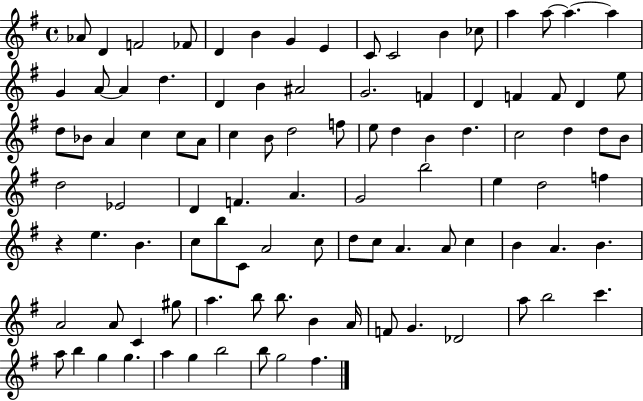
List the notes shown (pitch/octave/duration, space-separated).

Ab4/e D4/q F4/h Fb4/e D4/q B4/q G4/q E4/q C4/e C4/h B4/q Cb5/e A5/q A5/e A5/q. A5/q G4/q A4/e A4/q D5/q. D4/q B4/q A#4/h G4/h. F4/q D4/q F4/q F4/e D4/q E5/e D5/e Bb4/e A4/q C5/q C5/e A4/e C5/q B4/e D5/h F5/e E5/e D5/q B4/q D5/q. C5/h D5/q D5/e B4/e D5/h Eb4/h D4/q F4/q. A4/q. G4/h B5/h E5/q D5/h F5/q R/q E5/q. B4/q. C5/e B5/e C4/e A4/h C5/e D5/e C5/e A4/q. A4/e C5/q B4/q A4/q. B4/q. A4/h A4/e C4/q G#5/e A5/q. B5/e B5/e. B4/q A4/s F4/e G4/q. Db4/h A5/e B5/h C6/q. A5/e B5/q G5/q G5/q. A5/q G5/q B5/h B5/e G5/h F#5/q.